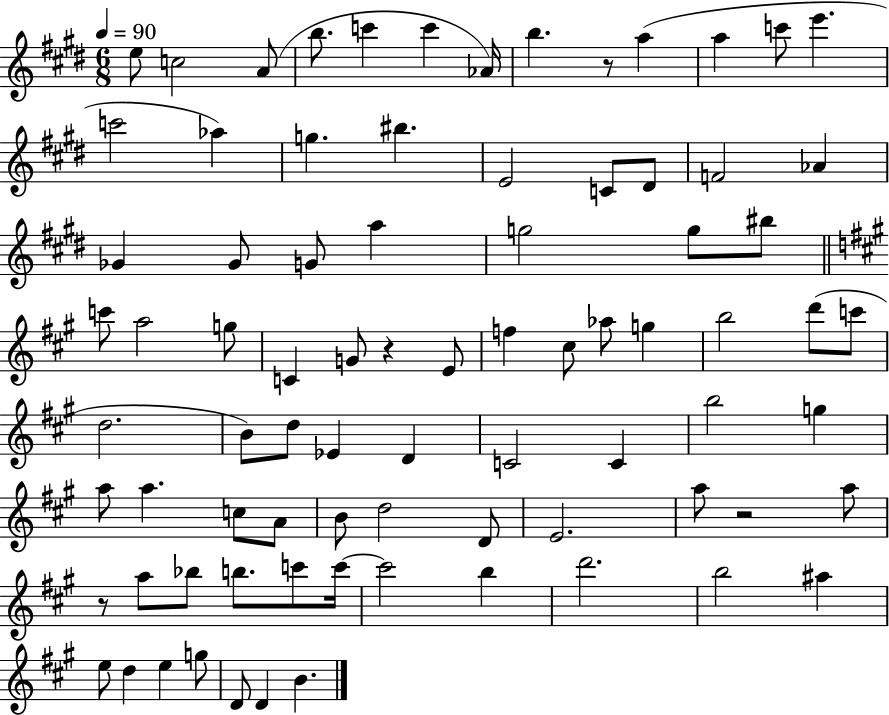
{
  \clef treble
  \numericTimeSignature
  \time 6/8
  \key e \major
  \tempo 4 = 90
  e''8 c''2 a'8( | b''8. c'''4 c'''4 aes'16) | b''4. r8 a''4( | a''4 c'''8 e'''4. | \break c'''2 aes''4) | g''4. bis''4. | e'2 c'8 dis'8 | f'2 aes'4 | \break ges'4 ges'8 g'8 a''4 | g''2 g''8 bis''8 | \bar "||" \break \key a \major c'''8 a''2 g''8 | c'4 g'8 r4 e'8 | f''4 cis''8 aes''8 g''4 | b''2 d'''8( c'''8 | \break d''2. | b'8) d''8 ees'4 d'4 | c'2 c'4 | b''2 g''4 | \break a''8 a''4. c''8 a'8 | b'8 d''2 d'8 | e'2. | a''8 r2 a''8 | \break r8 a''8 bes''8 b''8. c'''8 c'''16~ | c'''2 b''4 | d'''2. | b''2 ais''4 | \break e''8 d''4 e''4 g''8 | d'8 d'4 b'4. | \bar "|."
}